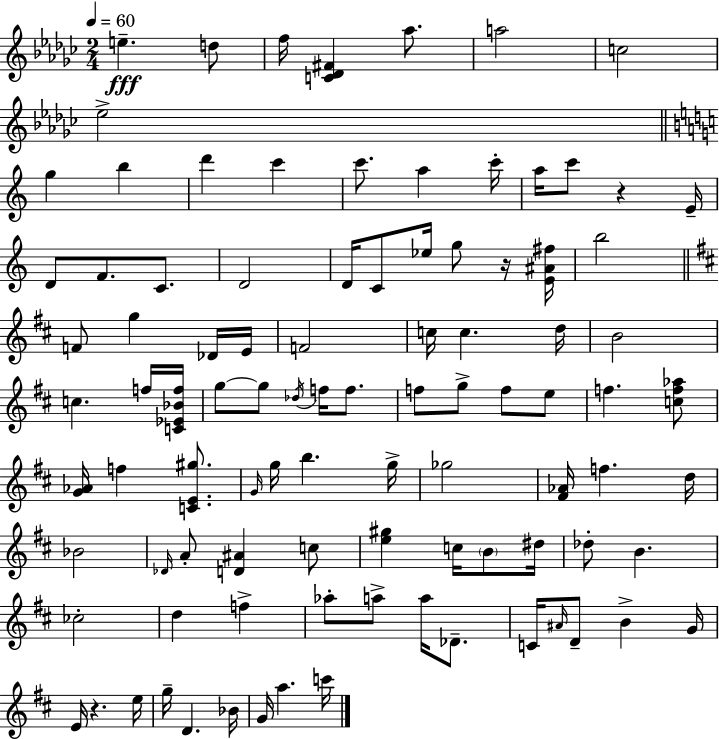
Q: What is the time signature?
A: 2/4